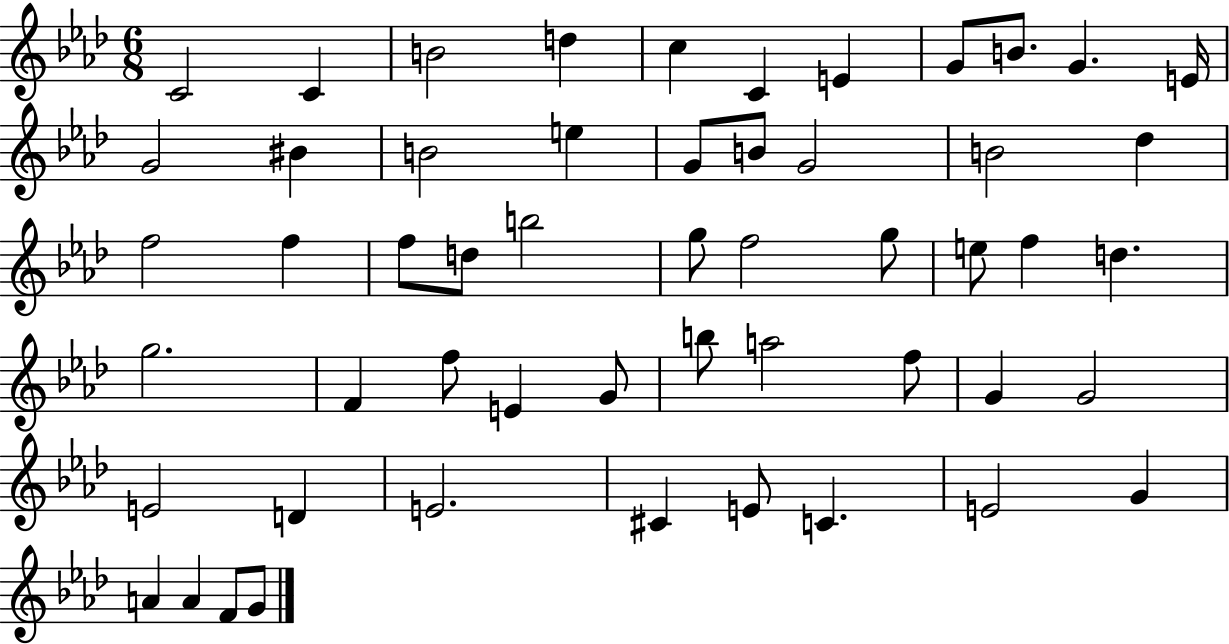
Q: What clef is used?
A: treble